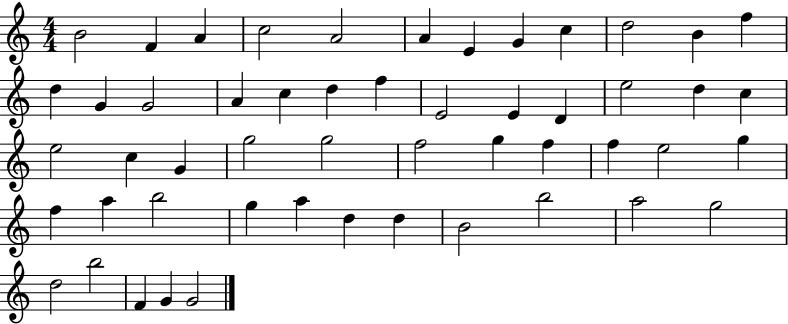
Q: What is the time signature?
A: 4/4